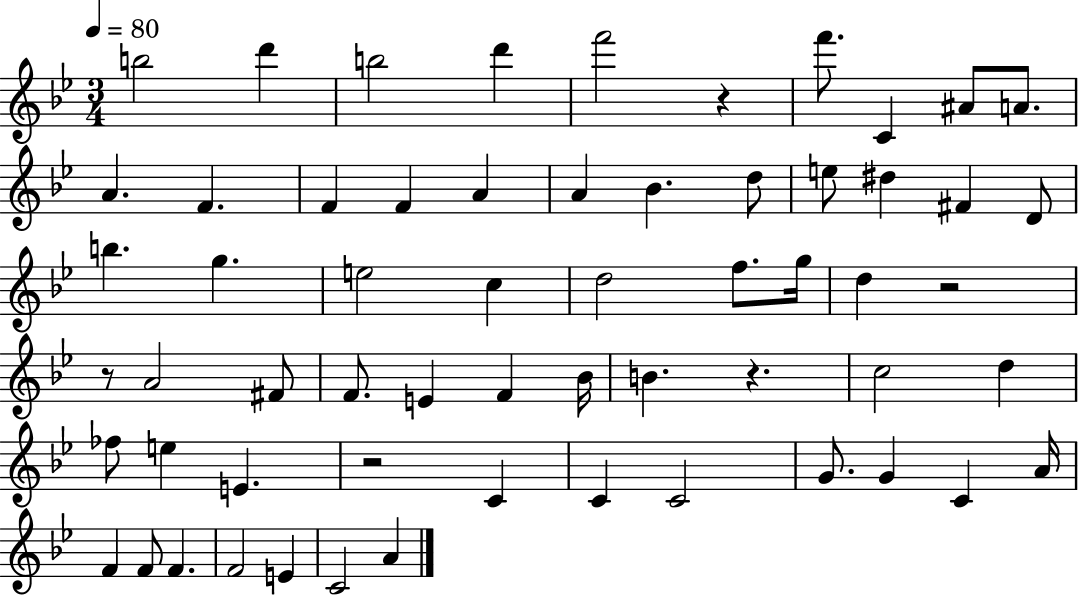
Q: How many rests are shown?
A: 5